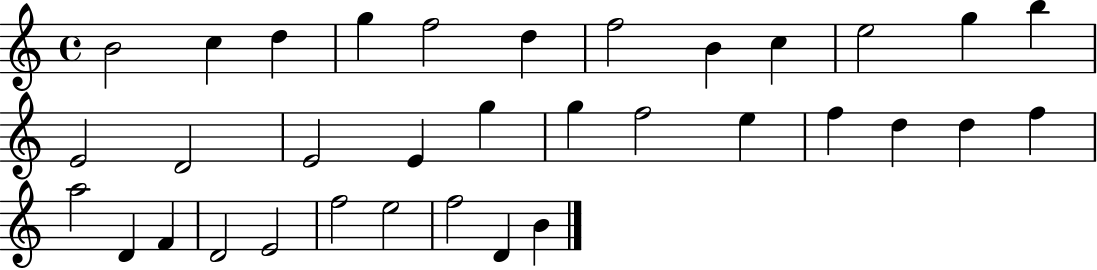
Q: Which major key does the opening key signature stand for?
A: C major